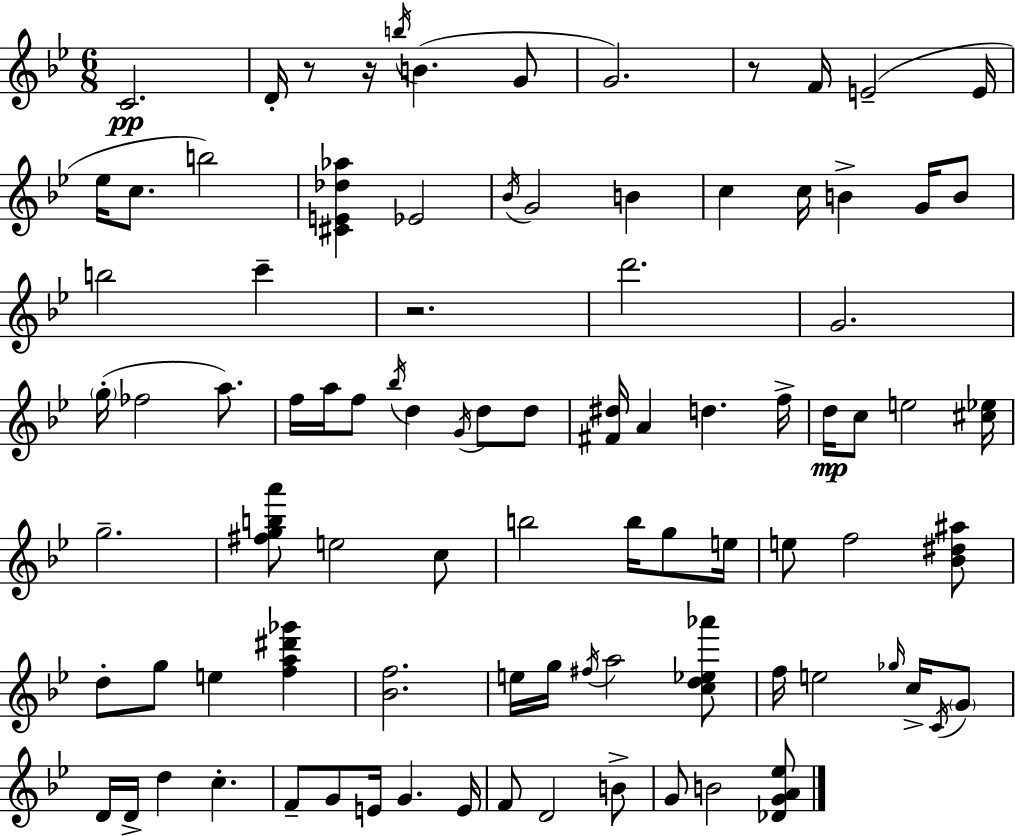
X:1
T:
M:6/8
L:1/8
K:Gm
!pp!C6 | .D/2 z z/2 {/=b/2} (=B3 G | G6) | z F/2 (!tenuto!=E4 =E/2 |
e/2 c3/2 =b4) | [^C=E_d_a]2 _E4 | {/B/2} G4 =B2 | c2 c/2 !accent!=B2 G/2 =B |
=b4 !tenuto!c'2 | z6 | d'6 | G6 |
(.g/2 _f4 a3/2) | f/2 a/2 f {/b/2} d2 {/G/2} d d | [^F^d]/2 A2 =d3 !accent!=f/2 | !mp!d/2 c =e4 [^c_e]/2 |
!tenuto!g6 | [^fg=ba'] =e4 c | =b4 =b/2 g =e/2 | =e f4 [B^d^a] |
.d g =e2 [fa^d'_g']2 | [Bf]6 | =e/2 g/2 {/^f/2} a4 [cd_e_a'] | f/2 =e4 {_g/2} !accent!c/2 {/C/2} =G |
D/2 !accent!D/2 d2 .c3 | !tenuto!F G =E/2 G3 =E/2 | F D4 !accent!=B | G =B4 [_DGAe] |]